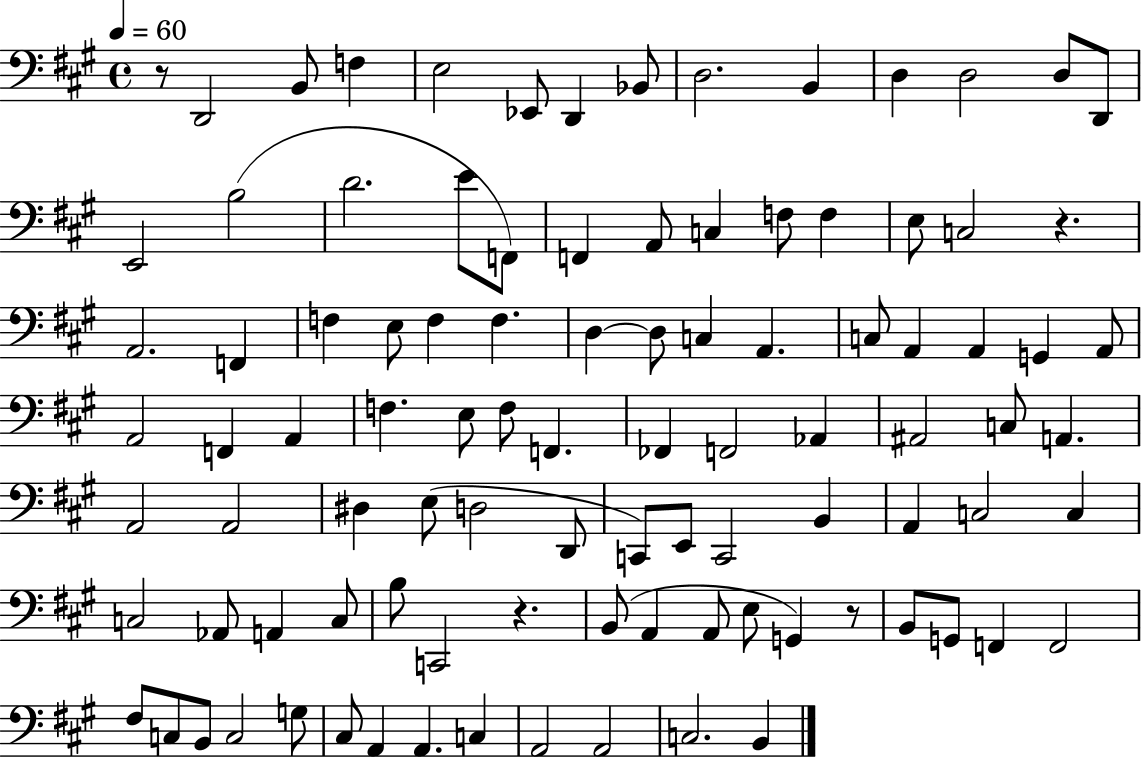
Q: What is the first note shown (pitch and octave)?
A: D2